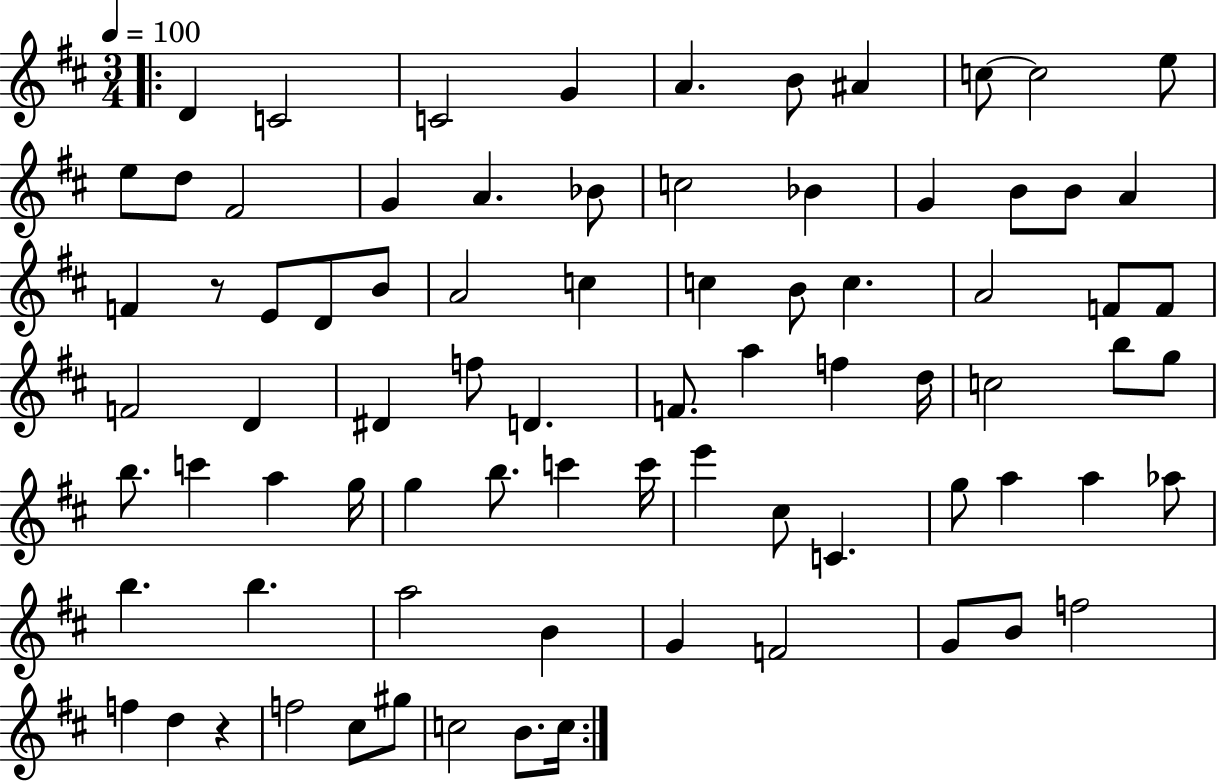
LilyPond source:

{
  \clef treble
  \numericTimeSignature
  \time 3/4
  \key d \major
  \tempo 4 = 100
  \repeat volta 2 { \bar ".|:" d'4 c'2 | c'2 g'4 | a'4. b'8 ais'4 | c''8~ c''2 e''8 | \break e''8 d''8 fis'2 | g'4 a'4. bes'8 | c''2 bes'4 | g'4 b'8 b'8 a'4 | \break f'4 r8 e'8 d'8 b'8 | a'2 c''4 | c''4 b'8 c''4. | a'2 f'8 f'8 | \break f'2 d'4 | dis'4 f''8 d'4. | f'8. a''4 f''4 d''16 | c''2 b''8 g''8 | \break b''8. c'''4 a''4 g''16 | g''4 b''8. c'''4 c'''16 | e'''4 cis''8 c'4. | g''8 a''4 a''4 aes''8 | \break b''4. b''4. | a''2 b'4 | g'4 f'2 | g'8 b'8 f''2 | \break f''4 d''4 r4 | f''2 cis''8 gis''8 | c''2 b'8. c''16 | }
}